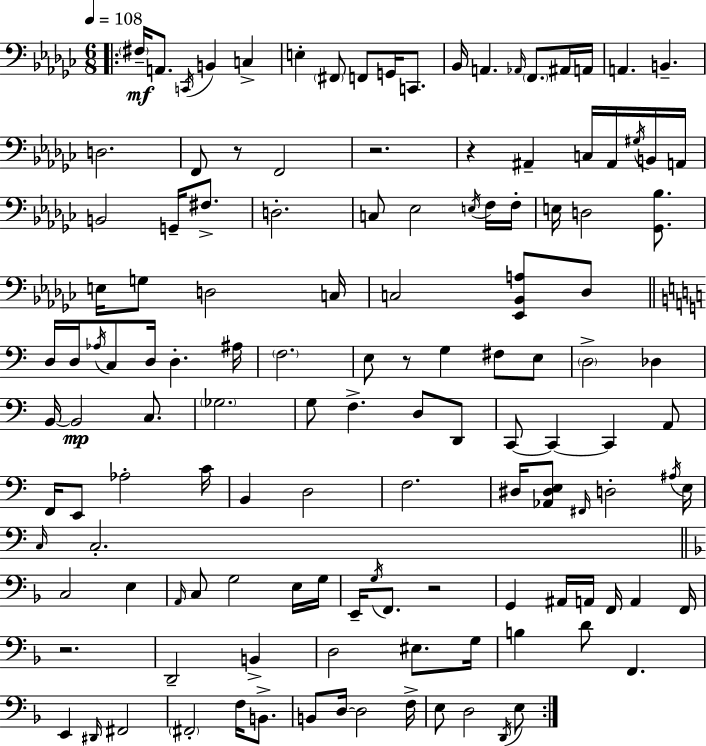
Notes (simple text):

F#3/s A2/e. {C2/s} B2/q C3/q E3/q F#2/e F2/e G2/s C2/e. Bb2/s A2/q. {Ab2/s} F2/e. A#2/s A2/s A2/q. B2/q. D3/h. F2/e R/e F2/h R/h. R/q A#2/q C3/s A#2/s {G#3/s} B2/s A2/s B2/h G2/s F#3/e. D3/h. C3/e Eb3/h {E3/s} F3/s F3/s E3/s D3/h [Gb2,Bb3]/e. E3/s G3/e D3/h C3/s C3/h [Eb2,Bb2,A3]/e Db3/e D3/s D3/s {Ab3/s} C3/e D3/s D3/q. A#3/s F3/h. E3/e R/e G3/q F#3/e E3/e D3/h Db3/q B2/s B2/h C3/e. Gb3/h. G3/e F3/q. D3/e D2/e C2/e C2/q C2/q A2/e F2/s E2/e Ab3/h C4/s B2/q D3/h F3/h. D#3/s [Ab2,D#3,E3]/e {F#2/s} D3/h {A#3/s} E3/s {C3/s} C3/h. C3/h E3/q {A2/s} C3/e G3/h E3/s G3/s E2/s {G3/s} F2/e. R/h G2/q A#2/s A2/s F2/s A2/q F2/s R/h. D2/h B2/q D3/h E#3/e. G3/s B3/q D4/e F2/q. E2/q {D#2/s} F#2/h F#2/h F3/s B2/e. B2/e D3/s D3/h F3/s E3/e D3/h {D2/s} E3/e